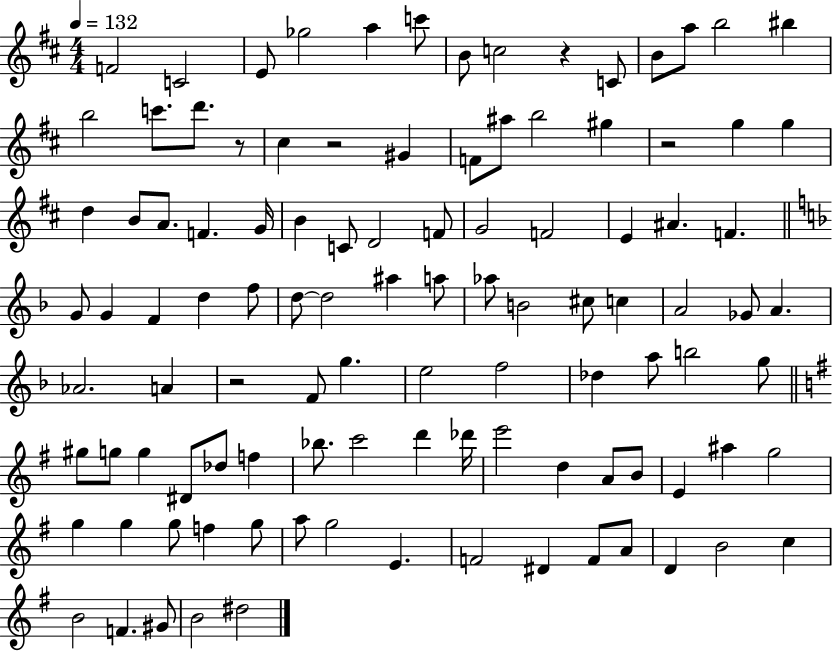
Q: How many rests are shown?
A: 5